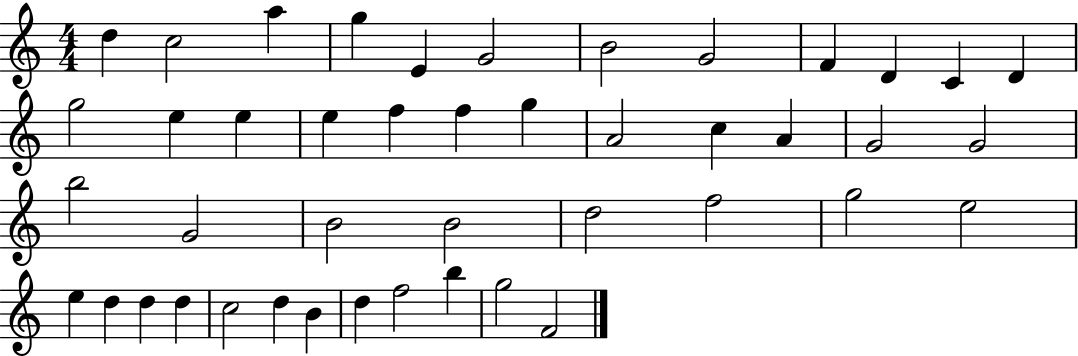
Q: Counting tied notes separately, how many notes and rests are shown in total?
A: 44